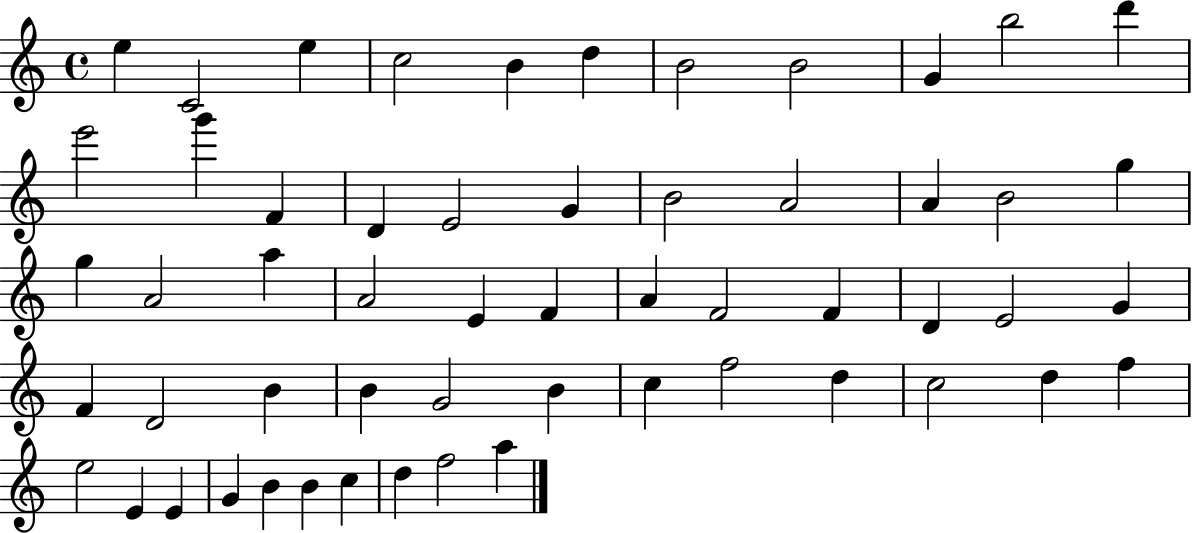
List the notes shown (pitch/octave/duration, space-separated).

E5/q C4/h E5/q C5/h B4/q D5/q B4/h B4/h G4/q B5/h D6/q E6/h G6/q F4/q D4/q E4/h G4/q B4/h A4/h A4/q B4/h G5/q G5/q A4/h A5/q A4/h E4/q F4/q A4/q F4/h F4/q D4/q E4/h G4/q F4/q D4/h B4/q B4/q G4/h B4/q C5/q F5/h D5/q C5/h D5/q F5/q E5/h E4/q E4/q G4/q B4/q B4/q C5/q D5/q F5/h A5/q